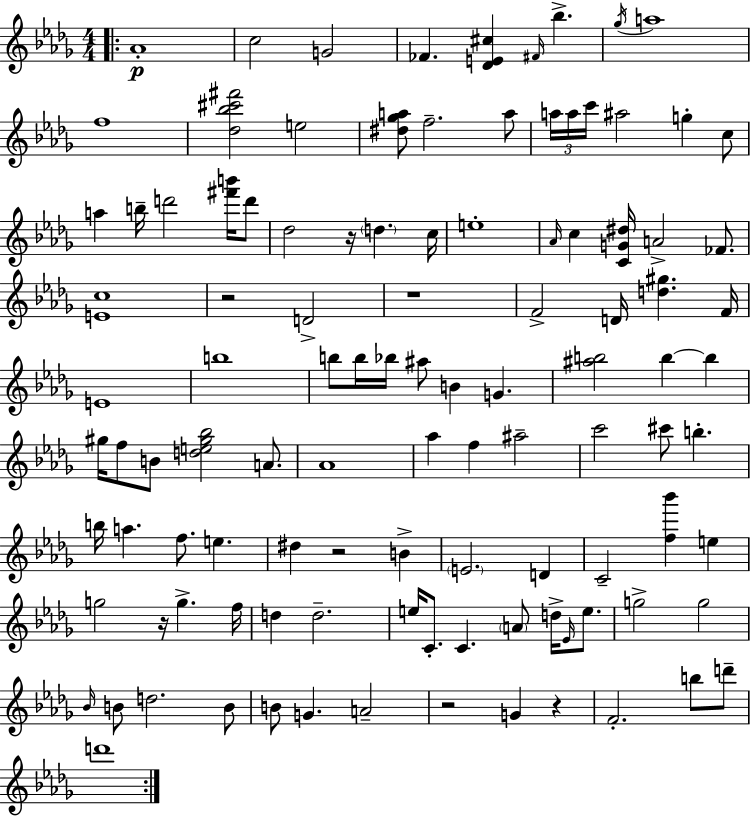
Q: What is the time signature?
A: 4/4